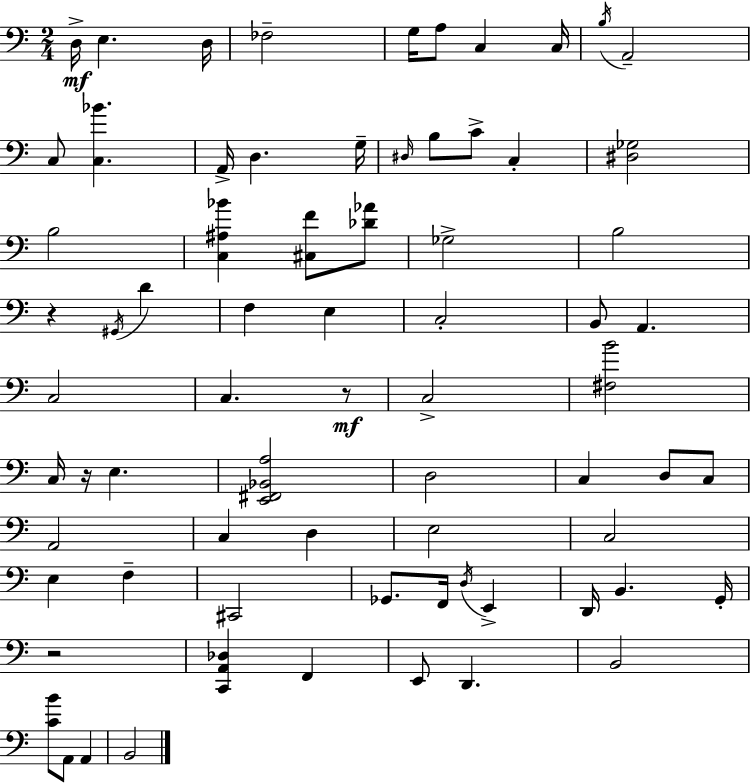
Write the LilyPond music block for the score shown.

{
  \clef bass
  \numericTimeSignature
  \time 2/4
  \key a \minor
  d16->\mf e4. d16 | fes2-- | g16 a8 c4 c16 | \acciaccatura { b16 } a,2-- | \break c8 <c bes'>4. | a,16-> d4. g16-- | \grace { dis16 } b8 c'8-> c4-. | <dis ges>2 | \break b2 | <c ais bes'>4 <cis f'>8 <des' aes'>8 | ges2-> | b2 | \break r4 \acciaccatura { gis,16 } d'4 | f4 e4 | c2-. | b,8 a,4. | \break c2 | c4. r8\mf | c2-> | <fis b'>2 | \break c16 r16 e4. | <e, fis, bes, a>2 | d2 | c4 d8 c8 | \break a,2 | c4 d4 | e2 | c2 | \break e4 f4-- | cis,2 | ges,8. f,16 \acciaccatura { d16 } e,4-> | d,16 b,4. g,16-. | \break r2 | <c, a, des>4 f,4 | e,8 d,4. | b,2 | \break <c' b'>8 a,8 a,4 | b,2 | \bar "|."
}